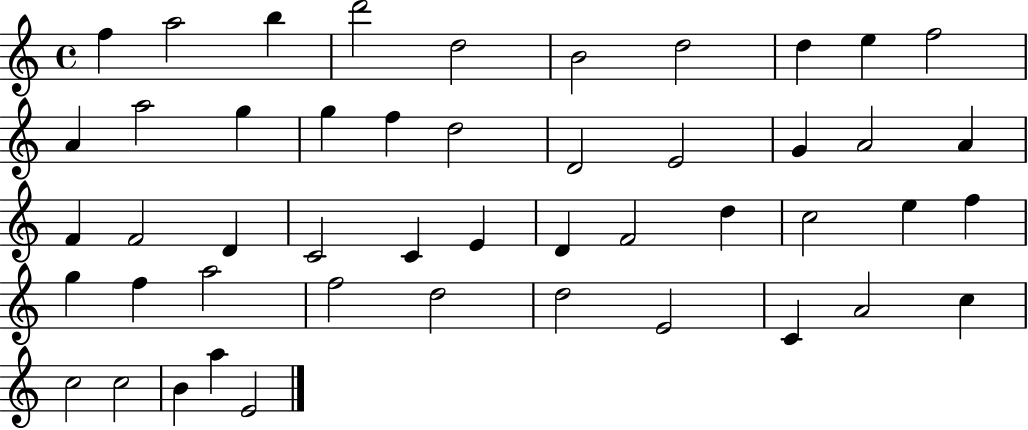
X:1
T:
M:C
L:1/8
K:C
f2 a4 b2 | d'4 d4 | B4 d4 | d2 e2 f4 |
A2 a4 g2 | g2 f2 d4 | D4 E4 | G2 A4 A2 |
F2 F4 D2 | C4 C2 E2 | D2 F4 d2 | c4 e2 f2 |
g2 f2 a4 | f4 d4 | d4 E4 | C2 A4 c2 |
c4 c4 | B2 a2 E4 |]